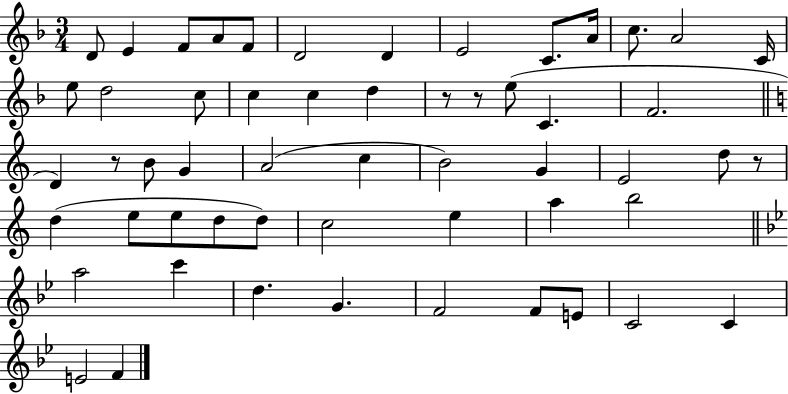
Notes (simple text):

D4/e E4/q F4/e A4/e F4/e D4/h D4/q E4/h C4/e. A4/s C5/e. A4/h C4/s E5/e D5/h C5/e C5/q C5/q D5/q R/e R/e E5/e C4/q. F4/h. D4/q R/e B4/e G4/q A4/h C5/q B4/h G4/q E4/h D5/e R/e D5/q E5/e E5/e D5/e D5/e C5/h E5/q A5/q B5/h A5/h C6/q D5/q. G4/q. F4/h F4/e E4/e C4/h C4/q E4/h F4/q